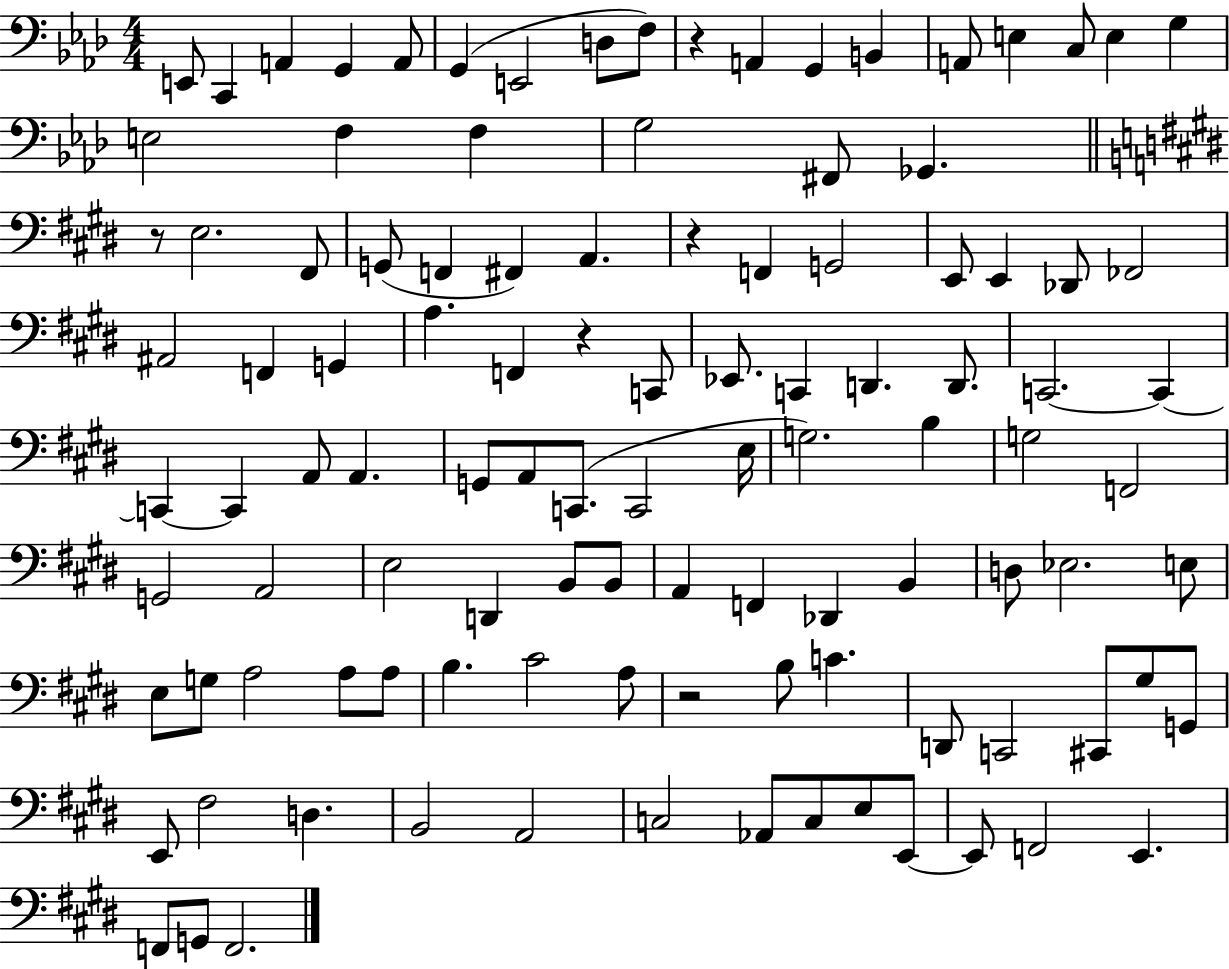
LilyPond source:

{
  \clef bass
  \numericTimeSignature
  \time 4/4
  \key aes \major
  e,8 c,4 a,4 g,4 a,8 | g,4( e,2 d8 f8) | r4 a,4 g,4 b,4 | a,8 e4 c8 e4 g4 | \break e2 f4 f4 | g2 fis,8 ges,4. | \bar "||" \break \key e \major r8 e2. fis,8 | g,8( f,4 fis,4) a,4. | r4 f,4 g,2 | e,8 e,4 des,8 fes,2 | \break ais,2 f,4 g,4 | a4. f,4 r4 c,8 | ees,8. c,4 d,4. d,8. | c,2.~ c,4~ | \break c,4~ c,4 a,8 a,4. | g,8 a,8 c,8.( c,2 e16 | g2.) b4 | g2 f,2 | \break g,2 a,2 | e2 d,4 b,8 b,8 | a,4 f,4 des,4 b,4 | d8 ees2. e8 | \break e8 g8 a2 a8 a8 | b4. cis'2 a8 | r2 b8 c'4. | d,8 c,2 cis,8 gis8 g,8 | \break e,8 fis2 d4. | b,2 a,2 | c2 aes,8 c8 e8 e,8~ | e,8 f,2 e,4. | \break f,8 g,8 f,2. | \bar "|."
}